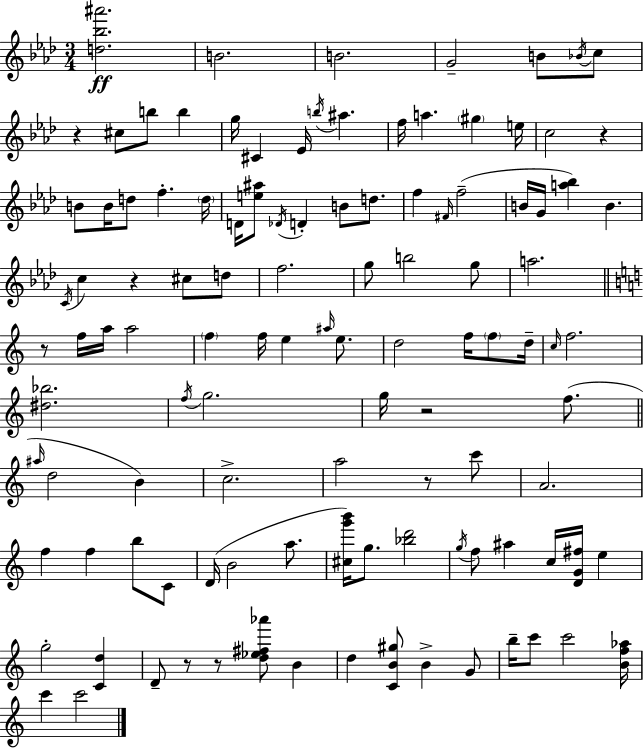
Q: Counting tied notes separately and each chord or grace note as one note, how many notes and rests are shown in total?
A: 112